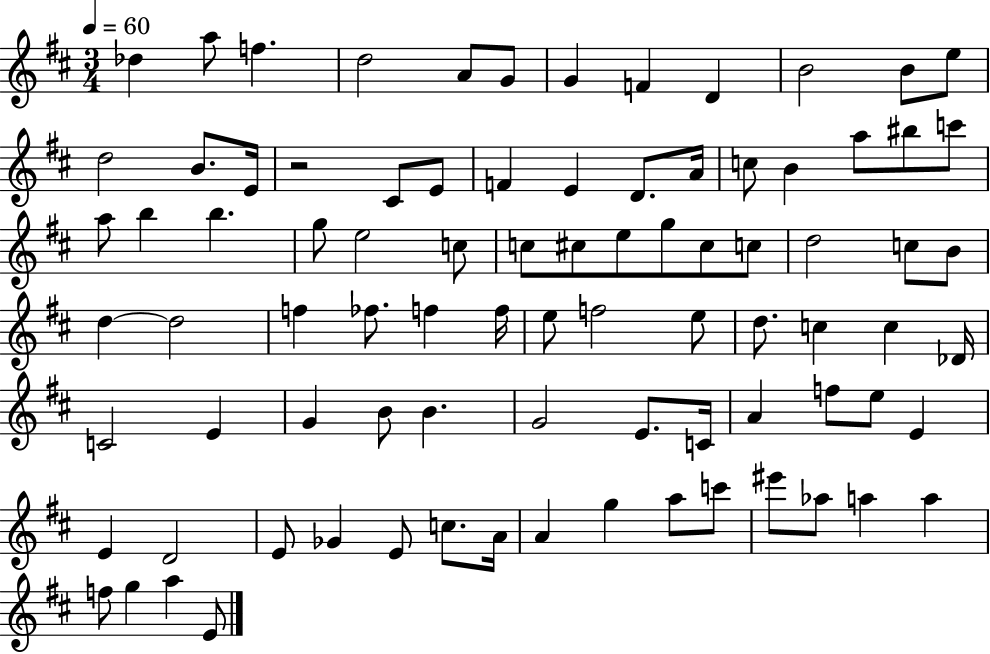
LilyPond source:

{
  \clef treble
  \numericTimeSignature
  \time 3/4
  \key d \major
  \tempo 4 = 60
  des''4 a''8 f''4. | d''2 a'8 g'8 | g'4 f'4 d'4 | b'2 b'8 e''8 | \break d''2 b'8. e'16 | r2 cis'8 e'8 | f'4 e'4 d'8. a'16 | c''8 b'4 a''8 bis''8 c'''8 | \break a''8 b''4 b''4. | g''8 e''2 c''8 | c''8 cis''8 e''8 g''8 cis''8 c''8 | d''2 c''8 b'8 | \break d''4~ d''2 | f''4 fes''8. f''4 f''16 | e''8 f''2 e''8 | d''8. c''4 c''4 des'16 | \break c'2 e'4 | g'4 b'8 b'4. | g'2 e'8. c'16 | a'4 f''8 e''8 e'4 | \break e'4 d'2 | e'8 ges'4 e'8 c''8. a'16 | a'4 g''4 a''8 c'''8 | eis'''8 aes''8 a''4 a''4 | \break f''8 g''4 a''4 e'8 | \bar "|."
}